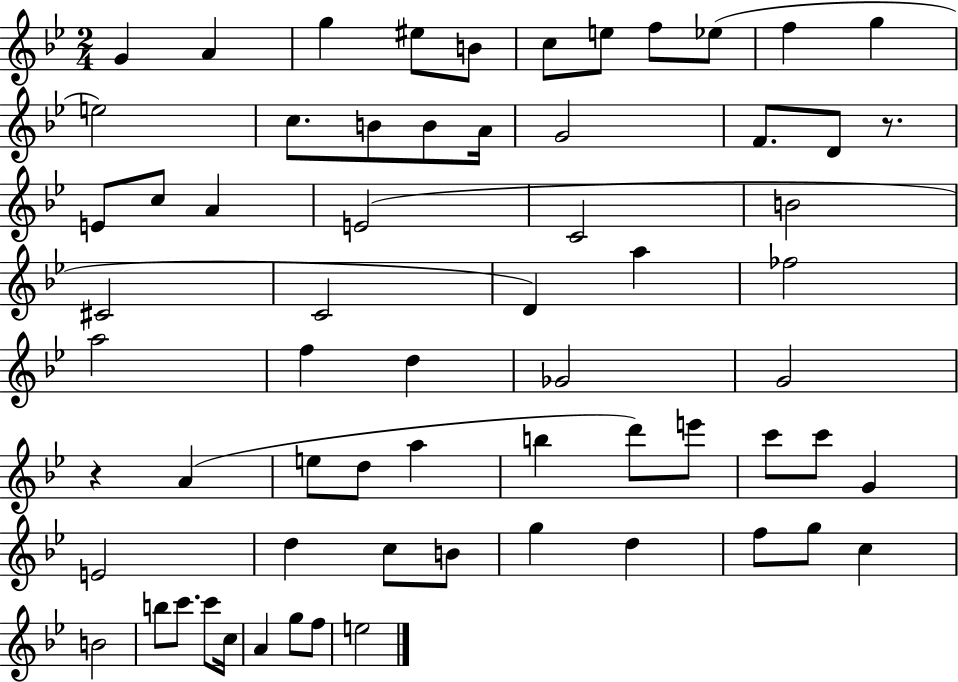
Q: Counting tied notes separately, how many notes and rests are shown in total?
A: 65